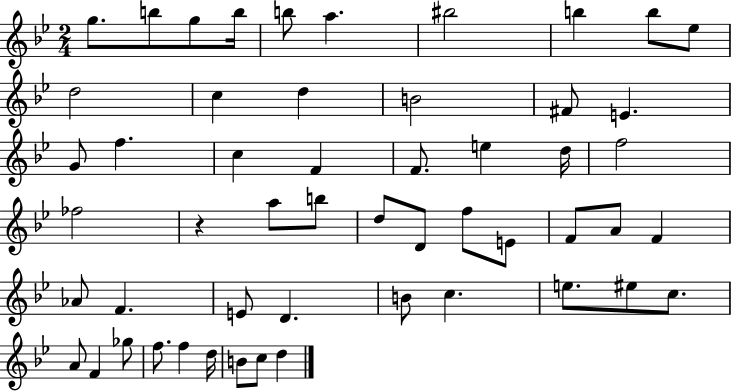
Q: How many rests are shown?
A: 1